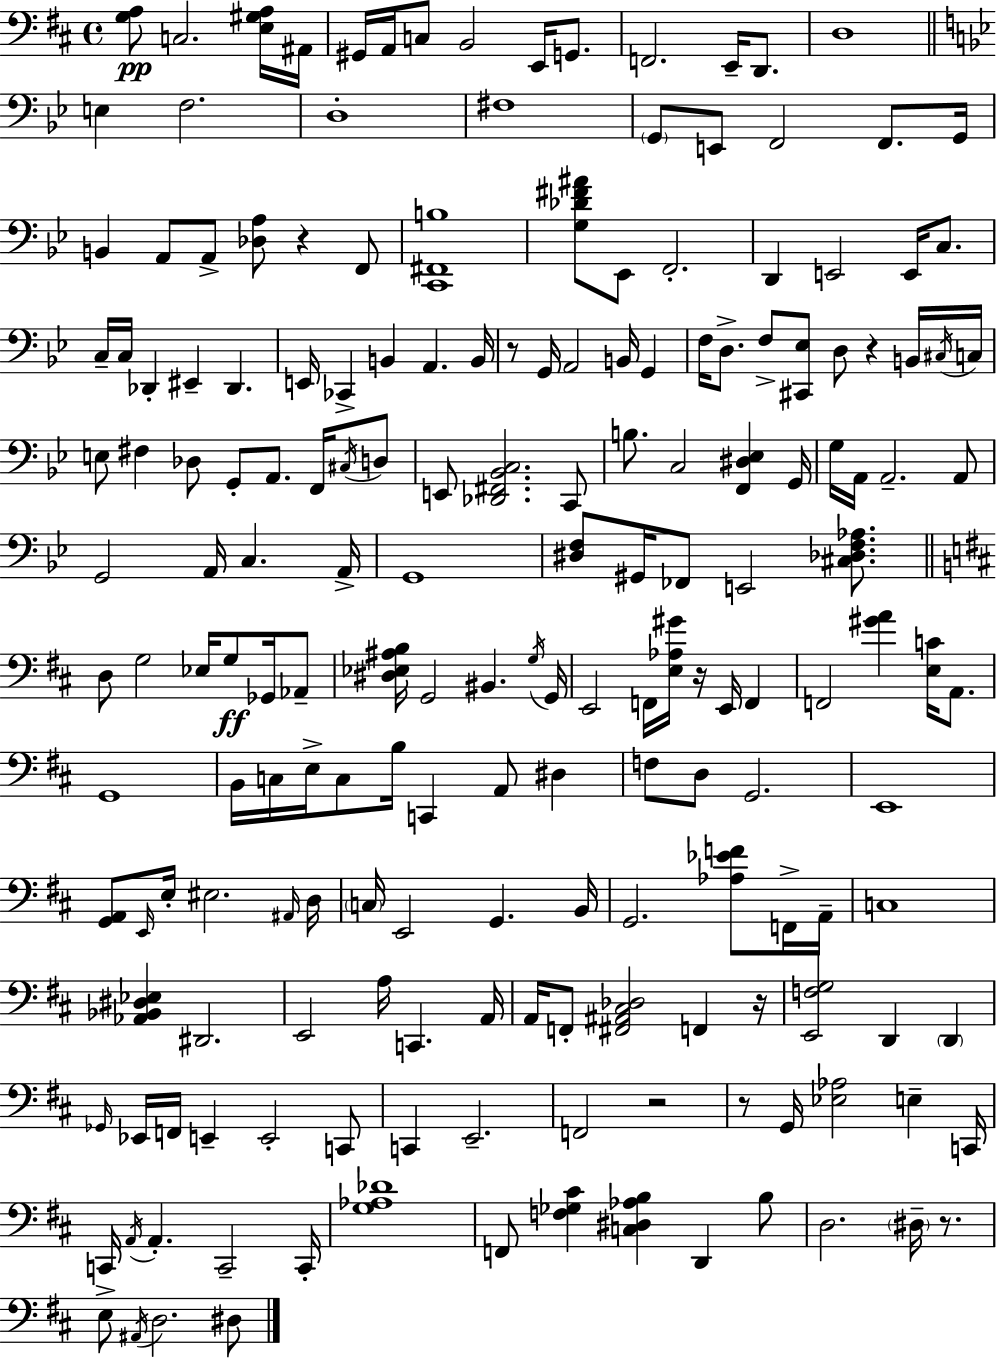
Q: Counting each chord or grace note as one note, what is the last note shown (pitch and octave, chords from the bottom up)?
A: D#3